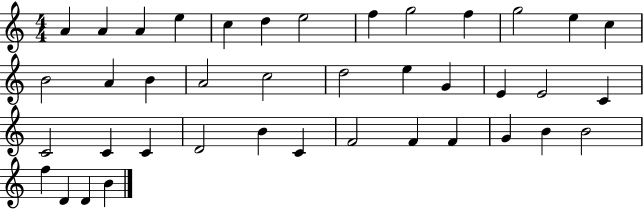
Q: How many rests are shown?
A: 0